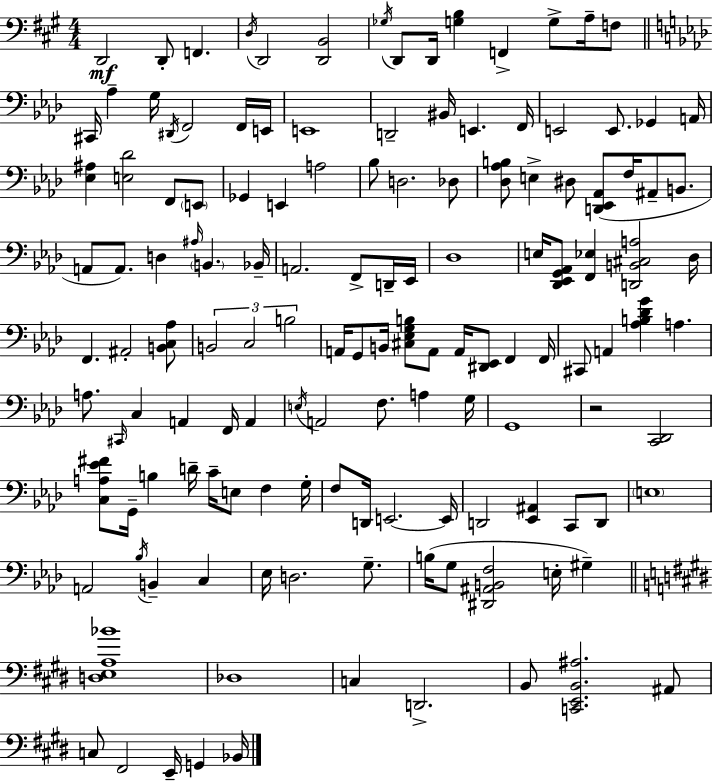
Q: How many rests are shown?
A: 1